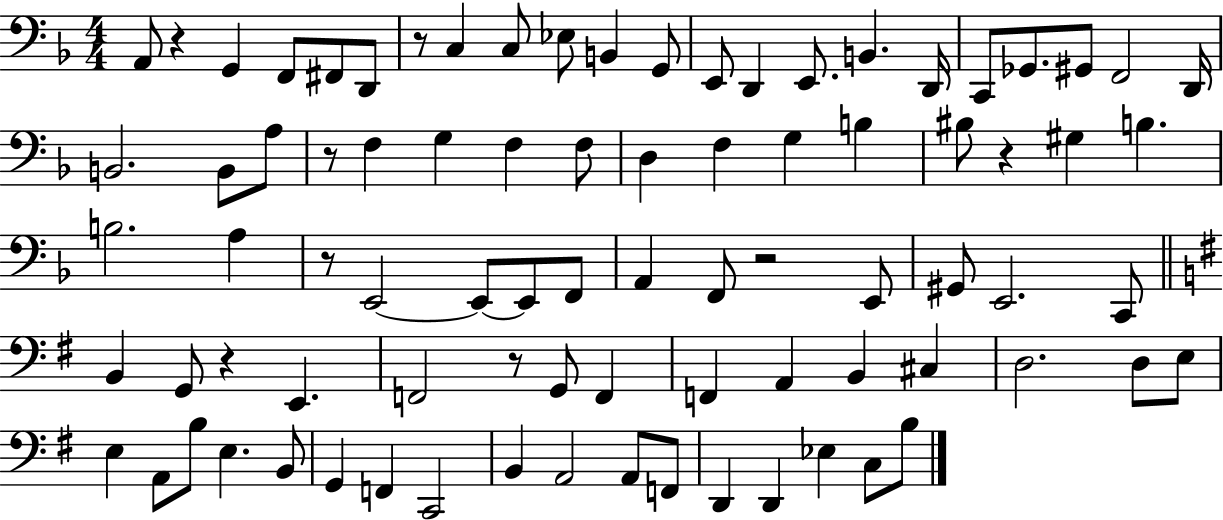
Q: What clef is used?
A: bass